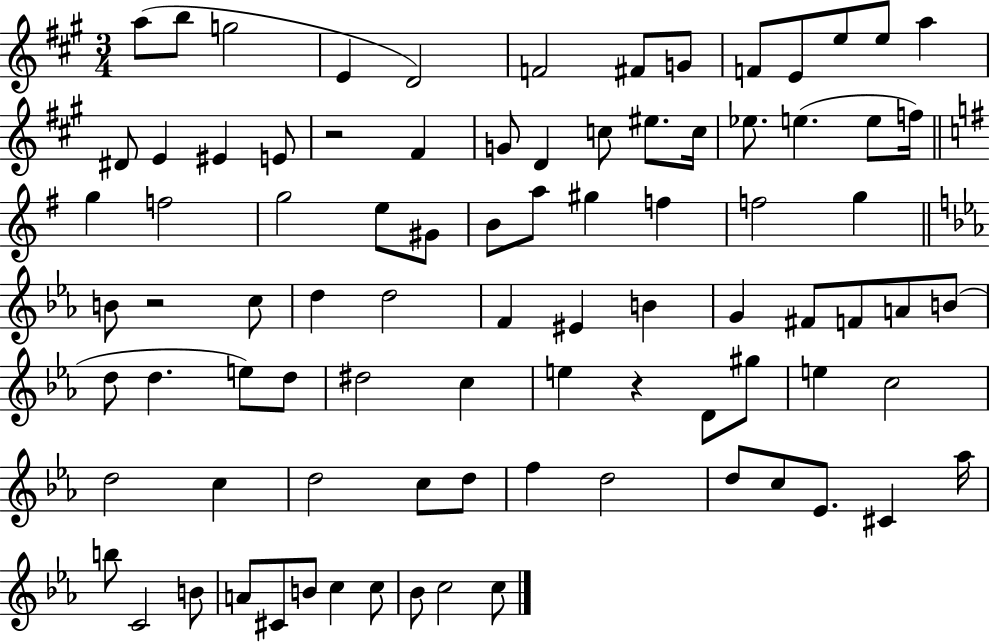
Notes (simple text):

A5/e B5/e G5/h E4/q D4/h F4/h F#4/e G4/e F4/e E4/e E5/e E5/e A5/q D#4/e E4/q E#4/q E4/e R/h F#4/q G4/e D4/q C5/e E#5/e. C5/s Eb5/e. E5/q. E5/e F5/s G5/q F5/h G5/h E5/e G#4/e B4/e A5/e G#5/q F5/q F5/h G5/q B4/e R/h C5/e D5/q D5/h F4/q E#4/q B4/q G4/q F#4/e F4/e A4/e B4/e D5/e D5/q. E5/e D5/e D#5/h C5/q E5/q R/q D4/e G#5/e E5/q C5/h D5/h C5/q D5/h C5/e D5/e F5/q D5/h D5/e C5/e Eb4/e. C#4/q Ab5/s B5/e C4/h B4/e A4/e C#4/e B4/e C5/q C5/e Bb4/e C5/h C5/e